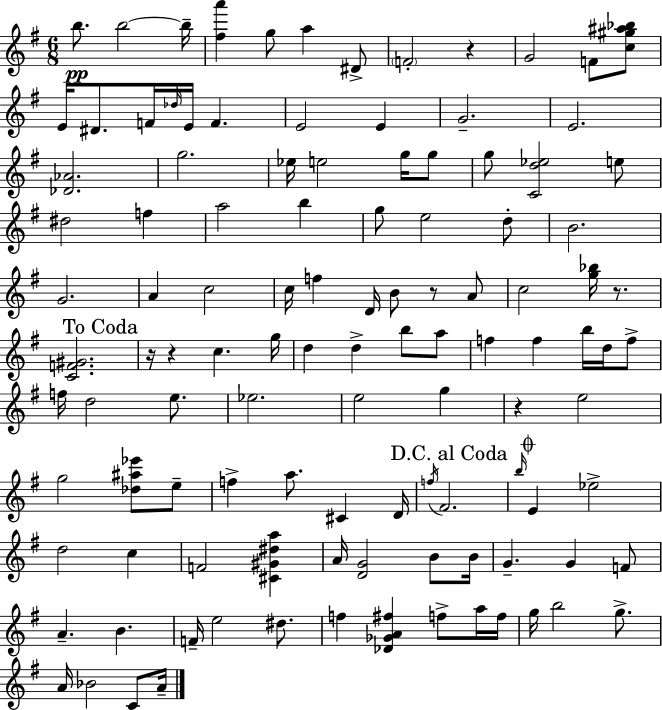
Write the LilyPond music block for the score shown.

{
  \clef treble
  \numericTimeSignature
  \time 6/8
  \key e \minor
  b''8.\pp b''2~ b''16-- | <fis'' a'''>4 g''8 a''4 dis'8-> | \parenthesize f'2-. r4 | g'2 f'8 <c'' gis'' ais'' bes''>8 | \break e'16 dis'8. f'16 \grace { des''16 } e'16 f'4. | e'2 e'4 | g'2.-- | e'2. | \break <des' aes'>2. | g''2. | ees''16 e''2 g''16 g''8 | g''8 <c' d'' ees''>2 e''8 | \break dis''2 f''4 | a''2 b''4 | g''8 e''2 d''8-. | b'2. | \break g'2. | a'4 c''2 | c''16 f''4 d'16 b'8 r8 a'8 | c''2 <g'' bes''>16 r8. | \break <c' f' gis'>2. | \once \override Score.RehearsalMark.break-visibility = #begin-of-line-invisible \once \override Score.RehearsalMark.self-alignment-X = #RIGHT \mark "To Coda" r16 r4 c''4. g''16 | d''4 d''4-> b''8 a''8 | f''4 f''4 b''16 d''16 f''8-> | \break f''16 d''2 e''8. | ees''2. | e''2 g''4 | r4 e''2 | \break g''2 <des'' ais'' ees'''>8 e''8-- | f''4-> a''8. cis'4 d'16 | \acciaccatura { f''16 } fis'2. | \once \override Score.RehearsalMark.break-visibility = #begin-of-line-invisible \once \override Score.RehearsalMark.self-alignment-X = #RIGHT \mark "D.C. al Coda" \grace { b''16 } <>^\markup { \musicglyph "scripts.coda" } e'4 ees''2-> | \break d''2 c''4 | f'2 <cis' gis' dis'' a''>4 | a'16 <d' g'>2 b'8 b'16 | g'4.-- g'4 f'8 | \break a'4.-- b'4. | f'16-- e''2 dis''8. | f''4 <des' ges' a' fis''>4 f''8-> a''16 f''16 | g''16 b''2 g''8.-> | \break a'16 bes'2 c'8 a'16-- | \bar "|."
}